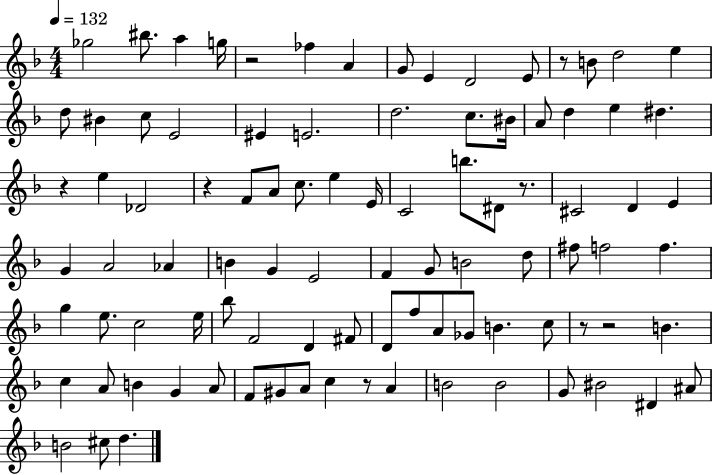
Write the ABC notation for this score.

X:1
T:
M:4/4
L:1/8
Q:1/4=132
K:F
_g4 ^b3/2 a2 =g/2 | z4 _f2 A2 | G E2 D4 E | z =B d4 e2 |
d ^B2 c E4 | ^E2 =E6 | d6 c3/2 ^B/2 | A d2 e2 ^d3 |
z2 e2 _D4 | z2 F A c3/2 e2 E/2 | C4 =b3/2 ^D z3/2 | ^C4 D2 E2 |
G2 A4 _A2 | =B2 G2 E4 | F2 G =B4 d | ^f =f4 =f3 |
g2 e3/2 c4 e/2 | b F4 D2 ^F | D f A _G =B3 c | z z4 =B3 |
c2 A =B2 G2 A | F ^G A c2 z A2 | =B4 =B4 | G ^B4 ^D2 ^A |
=B4 ^c d3 |]